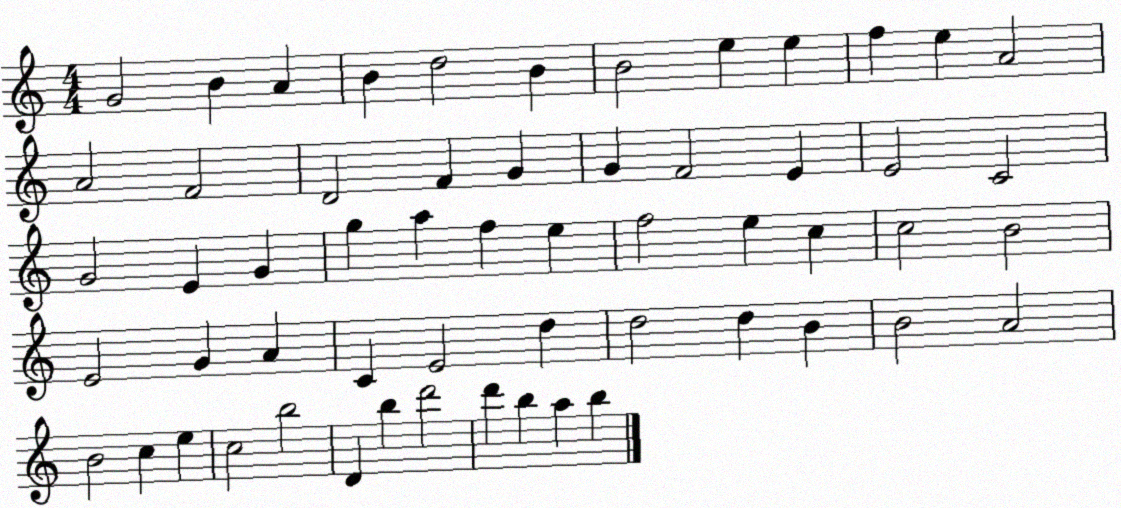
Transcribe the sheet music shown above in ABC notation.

X:1
T:
M:4/4
L:1/8
K:C
G4 B2 A2 | B2 d4 B2 | B4 e2 e2 | f2 e2 A4 |
A4 F4 | D4 F2 G2 | G2 F4 E2 | E4 C4 |
G4 E2 G2 | g2 a2 f2 e2 | f4 e2 c2 | c4 B4 |
E4 G2 A2 | C2 E4 d2 | d4 d2 B2 | B4 A4 |
B4 c2 e2 | c4 b4 | D2 b2 d'4 | d'2 b2 a2 b2 |]